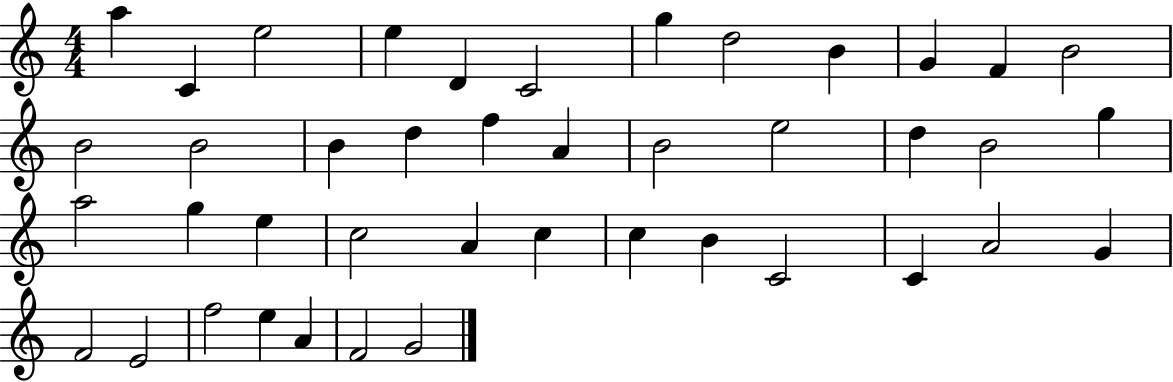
A5/q C4/q E5/h E5/q D4/q C4/h G5/q D5/h B4/q G4/q F4/q B4/h B4/h B4/h B4/q D5/q F5/q A4/q B4/h E5/h D5/q B4/h G5/q A5/h G5/q E5/q C5/h A4/q C5/q C5/q B4/q C4/h C4/q A4/h G4/q F4/h E4/h F5/h E5/q A4/q F4/h G4/h